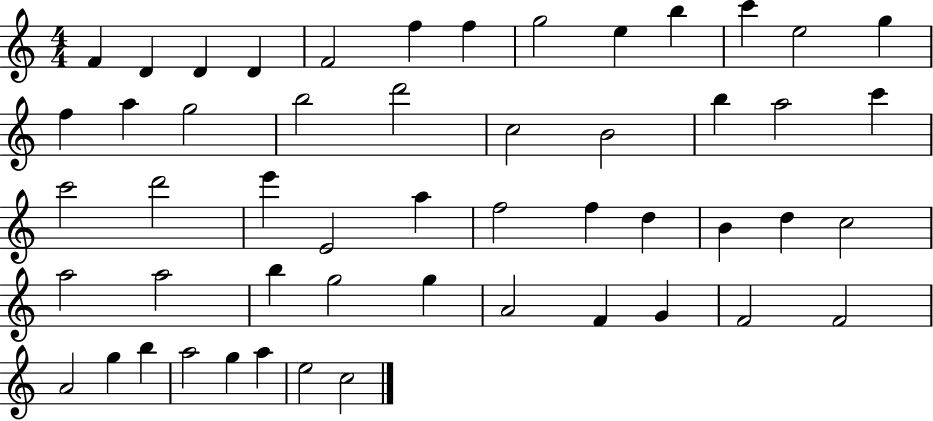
F4/q D4/q D4/q D4/q F4/h F5/q F5/q G5/h E5/q B5/q C6/q E5/h G5/q F5/q A5/q G5/h B5/h D6/h C5/h B4/h B5/q A5/h C6/q C6/h D6/h E6/q E4/h A5/q F5/h F5/q D5/q B4/q D5/q C5/h A5/h A5/h B5/q G5/h G5/q A4/h F4/q G4/q F4/h F4/h A4/h G5/q B5/q A5/h G5/q A5/q E5/h C5/h